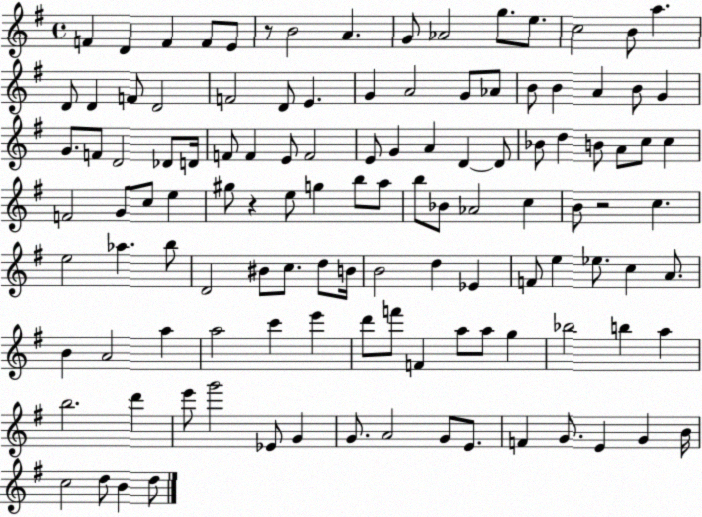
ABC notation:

X:1
T:
M:C
L:1/8
K:G
=F2 D2 =F2 =F E | z B4 A3 | G _A4 g3/2 e3/2 | c4 B a3 |
D D2 =F D4 | =F4 D E3 | G2 A4 G _A | B B2 A2 B G2 |
G3/2 =F D4 _D =D/2 | =F =F2 E =F4 | E G2 A2 D2- D | _B d2 =B A c c2 |
=F4 G c e2 | ^g z2 e =g2 b a | b _B _A4 c2 | B z4 c3 |
e4 _a3 b | D4 ^B c3/2 d =B/2 | B4 d2 _E2 | =F e2 _e3/2 c2 A3/2 |
B2 A4 a2 | a4 c'2 e'2 | d' =f' =F2 a a g2 | _b4 =b2 a2 |
b6 d'2 | e' g'4 _E G2 | G3/2 A4 G E3/2 | =F2 G3/2 E2 G2 B/2 |
c4 d B2 d |]